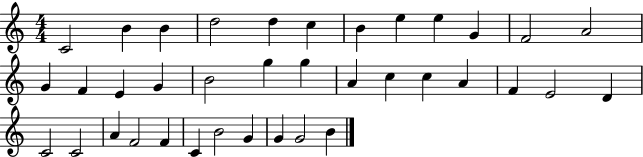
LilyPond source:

{
  \clef treble
  \numericTimeSignature
  \time 4/4
  \key c \major
  c'2 b'4 b'4 | d''2 d''4 c''4 | b'4 e''4 e''4 g'4 | f'2 a'2 | \break g'4 f'4 e'4 g'4 | b'2 g''4 g''4 | a'4 c''4 c''4 a'4 | f'4 e'2 d'4 | \break c'2 c'2 | a'4 f'2 f'4 | c'4 b'2 g'4 | g'4 g'2 b'4 | \break \bar "|."
}